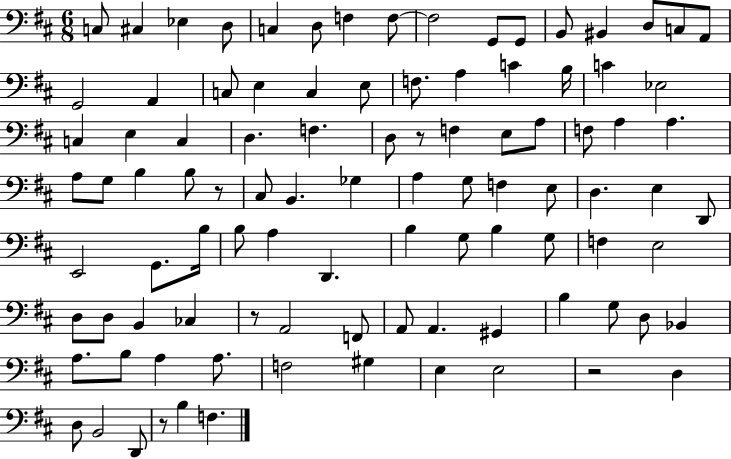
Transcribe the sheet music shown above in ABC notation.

X:1
T:
M:6/8
L:1/8
K:D clef=bass
=C, ^C,2 _E,2 D, | =C,2 D, =F,2 =F,- | =F,4 G,, G,, | B,, ^B,,2 D, =C, A,, |
G,,4 A,,2 | =C, E,2 =C,2 E, | =F,3/2 A,2 =C2 B,/2 | =C2 _E,4 |
=C,2 E,2 =C,2 | D,3 =F,3 | D, z =F,2 E, A, | =F, A,2 A,3 |
A, G, B,2 B, z | C, B,,3 _G,2 | A,2 G, =F,2 E, | D,3 E,2 D,, |
E,,4 G,,3/2 B,/2 | B, A,2 D,,3 | B,2 G, B,2 G, | =F,2 E,4 |
D, D, B,,2 _C,2 | z A,,4 =F,, | A,, A,,3 ^G,,2 | B,2 G, D, _B,,2 |
A,3/2 B, A,2 A,3/2 | =F,4 ^G,2 | E,2 E,4 | z4 D,2 |
D, B,,4 D,, | z B,2 =F,3 |]